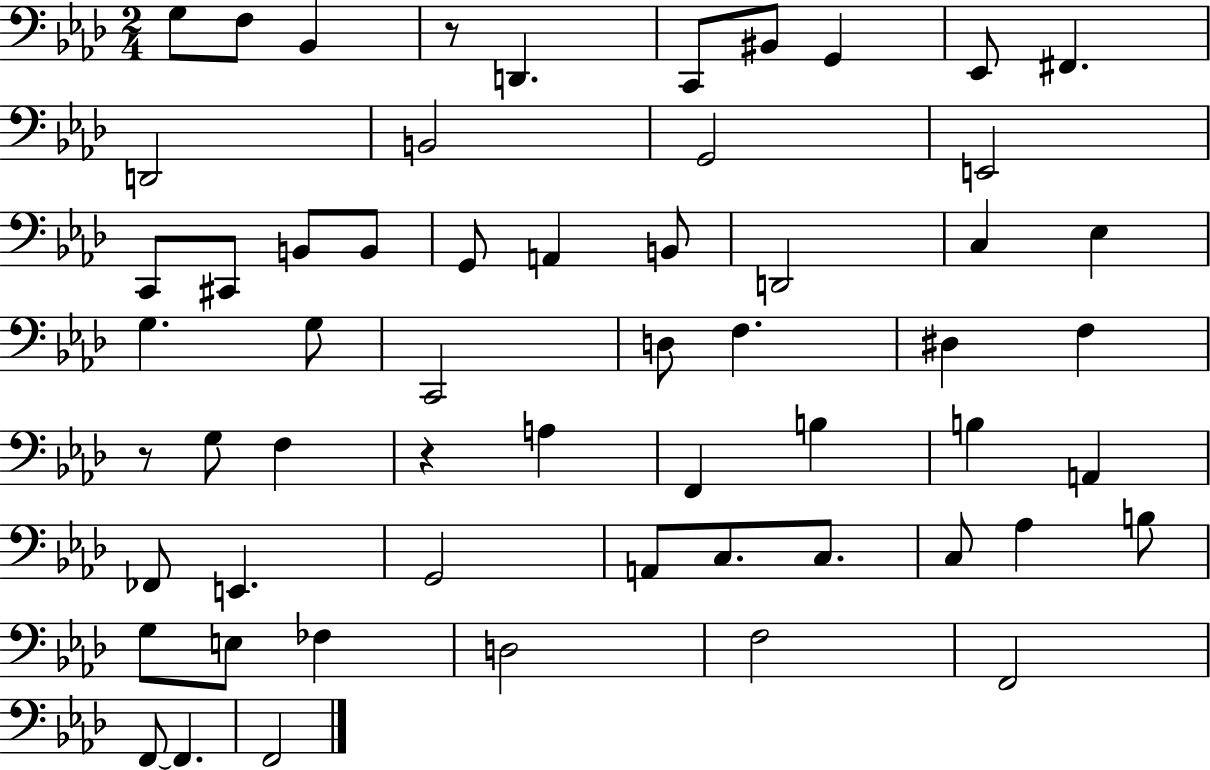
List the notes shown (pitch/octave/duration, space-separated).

G3/e F3/e Bb2/q R/e D2/q. C2/e B#2/e G2/q Eb2/e F#2/q. D2/h B2/h G2/h E2/h C2/e C#2/e B2/e B2/e G2/e A2/q B2/e D2/h C3/q Eb3/q G3/q. G3/e C2/h D3/e F3/q. D#3/q F3/q R/e G3/e F3/q R/q A3/q F2/q B3/q B3/q A2/q Fb2/e E2/q. G2/h A2/e C3/e. C3/e. C3/e Ab3/q B3/e G3/e E3/e Fb3/q D3/h F3/h F2/h F2/e F2/q. F2/h